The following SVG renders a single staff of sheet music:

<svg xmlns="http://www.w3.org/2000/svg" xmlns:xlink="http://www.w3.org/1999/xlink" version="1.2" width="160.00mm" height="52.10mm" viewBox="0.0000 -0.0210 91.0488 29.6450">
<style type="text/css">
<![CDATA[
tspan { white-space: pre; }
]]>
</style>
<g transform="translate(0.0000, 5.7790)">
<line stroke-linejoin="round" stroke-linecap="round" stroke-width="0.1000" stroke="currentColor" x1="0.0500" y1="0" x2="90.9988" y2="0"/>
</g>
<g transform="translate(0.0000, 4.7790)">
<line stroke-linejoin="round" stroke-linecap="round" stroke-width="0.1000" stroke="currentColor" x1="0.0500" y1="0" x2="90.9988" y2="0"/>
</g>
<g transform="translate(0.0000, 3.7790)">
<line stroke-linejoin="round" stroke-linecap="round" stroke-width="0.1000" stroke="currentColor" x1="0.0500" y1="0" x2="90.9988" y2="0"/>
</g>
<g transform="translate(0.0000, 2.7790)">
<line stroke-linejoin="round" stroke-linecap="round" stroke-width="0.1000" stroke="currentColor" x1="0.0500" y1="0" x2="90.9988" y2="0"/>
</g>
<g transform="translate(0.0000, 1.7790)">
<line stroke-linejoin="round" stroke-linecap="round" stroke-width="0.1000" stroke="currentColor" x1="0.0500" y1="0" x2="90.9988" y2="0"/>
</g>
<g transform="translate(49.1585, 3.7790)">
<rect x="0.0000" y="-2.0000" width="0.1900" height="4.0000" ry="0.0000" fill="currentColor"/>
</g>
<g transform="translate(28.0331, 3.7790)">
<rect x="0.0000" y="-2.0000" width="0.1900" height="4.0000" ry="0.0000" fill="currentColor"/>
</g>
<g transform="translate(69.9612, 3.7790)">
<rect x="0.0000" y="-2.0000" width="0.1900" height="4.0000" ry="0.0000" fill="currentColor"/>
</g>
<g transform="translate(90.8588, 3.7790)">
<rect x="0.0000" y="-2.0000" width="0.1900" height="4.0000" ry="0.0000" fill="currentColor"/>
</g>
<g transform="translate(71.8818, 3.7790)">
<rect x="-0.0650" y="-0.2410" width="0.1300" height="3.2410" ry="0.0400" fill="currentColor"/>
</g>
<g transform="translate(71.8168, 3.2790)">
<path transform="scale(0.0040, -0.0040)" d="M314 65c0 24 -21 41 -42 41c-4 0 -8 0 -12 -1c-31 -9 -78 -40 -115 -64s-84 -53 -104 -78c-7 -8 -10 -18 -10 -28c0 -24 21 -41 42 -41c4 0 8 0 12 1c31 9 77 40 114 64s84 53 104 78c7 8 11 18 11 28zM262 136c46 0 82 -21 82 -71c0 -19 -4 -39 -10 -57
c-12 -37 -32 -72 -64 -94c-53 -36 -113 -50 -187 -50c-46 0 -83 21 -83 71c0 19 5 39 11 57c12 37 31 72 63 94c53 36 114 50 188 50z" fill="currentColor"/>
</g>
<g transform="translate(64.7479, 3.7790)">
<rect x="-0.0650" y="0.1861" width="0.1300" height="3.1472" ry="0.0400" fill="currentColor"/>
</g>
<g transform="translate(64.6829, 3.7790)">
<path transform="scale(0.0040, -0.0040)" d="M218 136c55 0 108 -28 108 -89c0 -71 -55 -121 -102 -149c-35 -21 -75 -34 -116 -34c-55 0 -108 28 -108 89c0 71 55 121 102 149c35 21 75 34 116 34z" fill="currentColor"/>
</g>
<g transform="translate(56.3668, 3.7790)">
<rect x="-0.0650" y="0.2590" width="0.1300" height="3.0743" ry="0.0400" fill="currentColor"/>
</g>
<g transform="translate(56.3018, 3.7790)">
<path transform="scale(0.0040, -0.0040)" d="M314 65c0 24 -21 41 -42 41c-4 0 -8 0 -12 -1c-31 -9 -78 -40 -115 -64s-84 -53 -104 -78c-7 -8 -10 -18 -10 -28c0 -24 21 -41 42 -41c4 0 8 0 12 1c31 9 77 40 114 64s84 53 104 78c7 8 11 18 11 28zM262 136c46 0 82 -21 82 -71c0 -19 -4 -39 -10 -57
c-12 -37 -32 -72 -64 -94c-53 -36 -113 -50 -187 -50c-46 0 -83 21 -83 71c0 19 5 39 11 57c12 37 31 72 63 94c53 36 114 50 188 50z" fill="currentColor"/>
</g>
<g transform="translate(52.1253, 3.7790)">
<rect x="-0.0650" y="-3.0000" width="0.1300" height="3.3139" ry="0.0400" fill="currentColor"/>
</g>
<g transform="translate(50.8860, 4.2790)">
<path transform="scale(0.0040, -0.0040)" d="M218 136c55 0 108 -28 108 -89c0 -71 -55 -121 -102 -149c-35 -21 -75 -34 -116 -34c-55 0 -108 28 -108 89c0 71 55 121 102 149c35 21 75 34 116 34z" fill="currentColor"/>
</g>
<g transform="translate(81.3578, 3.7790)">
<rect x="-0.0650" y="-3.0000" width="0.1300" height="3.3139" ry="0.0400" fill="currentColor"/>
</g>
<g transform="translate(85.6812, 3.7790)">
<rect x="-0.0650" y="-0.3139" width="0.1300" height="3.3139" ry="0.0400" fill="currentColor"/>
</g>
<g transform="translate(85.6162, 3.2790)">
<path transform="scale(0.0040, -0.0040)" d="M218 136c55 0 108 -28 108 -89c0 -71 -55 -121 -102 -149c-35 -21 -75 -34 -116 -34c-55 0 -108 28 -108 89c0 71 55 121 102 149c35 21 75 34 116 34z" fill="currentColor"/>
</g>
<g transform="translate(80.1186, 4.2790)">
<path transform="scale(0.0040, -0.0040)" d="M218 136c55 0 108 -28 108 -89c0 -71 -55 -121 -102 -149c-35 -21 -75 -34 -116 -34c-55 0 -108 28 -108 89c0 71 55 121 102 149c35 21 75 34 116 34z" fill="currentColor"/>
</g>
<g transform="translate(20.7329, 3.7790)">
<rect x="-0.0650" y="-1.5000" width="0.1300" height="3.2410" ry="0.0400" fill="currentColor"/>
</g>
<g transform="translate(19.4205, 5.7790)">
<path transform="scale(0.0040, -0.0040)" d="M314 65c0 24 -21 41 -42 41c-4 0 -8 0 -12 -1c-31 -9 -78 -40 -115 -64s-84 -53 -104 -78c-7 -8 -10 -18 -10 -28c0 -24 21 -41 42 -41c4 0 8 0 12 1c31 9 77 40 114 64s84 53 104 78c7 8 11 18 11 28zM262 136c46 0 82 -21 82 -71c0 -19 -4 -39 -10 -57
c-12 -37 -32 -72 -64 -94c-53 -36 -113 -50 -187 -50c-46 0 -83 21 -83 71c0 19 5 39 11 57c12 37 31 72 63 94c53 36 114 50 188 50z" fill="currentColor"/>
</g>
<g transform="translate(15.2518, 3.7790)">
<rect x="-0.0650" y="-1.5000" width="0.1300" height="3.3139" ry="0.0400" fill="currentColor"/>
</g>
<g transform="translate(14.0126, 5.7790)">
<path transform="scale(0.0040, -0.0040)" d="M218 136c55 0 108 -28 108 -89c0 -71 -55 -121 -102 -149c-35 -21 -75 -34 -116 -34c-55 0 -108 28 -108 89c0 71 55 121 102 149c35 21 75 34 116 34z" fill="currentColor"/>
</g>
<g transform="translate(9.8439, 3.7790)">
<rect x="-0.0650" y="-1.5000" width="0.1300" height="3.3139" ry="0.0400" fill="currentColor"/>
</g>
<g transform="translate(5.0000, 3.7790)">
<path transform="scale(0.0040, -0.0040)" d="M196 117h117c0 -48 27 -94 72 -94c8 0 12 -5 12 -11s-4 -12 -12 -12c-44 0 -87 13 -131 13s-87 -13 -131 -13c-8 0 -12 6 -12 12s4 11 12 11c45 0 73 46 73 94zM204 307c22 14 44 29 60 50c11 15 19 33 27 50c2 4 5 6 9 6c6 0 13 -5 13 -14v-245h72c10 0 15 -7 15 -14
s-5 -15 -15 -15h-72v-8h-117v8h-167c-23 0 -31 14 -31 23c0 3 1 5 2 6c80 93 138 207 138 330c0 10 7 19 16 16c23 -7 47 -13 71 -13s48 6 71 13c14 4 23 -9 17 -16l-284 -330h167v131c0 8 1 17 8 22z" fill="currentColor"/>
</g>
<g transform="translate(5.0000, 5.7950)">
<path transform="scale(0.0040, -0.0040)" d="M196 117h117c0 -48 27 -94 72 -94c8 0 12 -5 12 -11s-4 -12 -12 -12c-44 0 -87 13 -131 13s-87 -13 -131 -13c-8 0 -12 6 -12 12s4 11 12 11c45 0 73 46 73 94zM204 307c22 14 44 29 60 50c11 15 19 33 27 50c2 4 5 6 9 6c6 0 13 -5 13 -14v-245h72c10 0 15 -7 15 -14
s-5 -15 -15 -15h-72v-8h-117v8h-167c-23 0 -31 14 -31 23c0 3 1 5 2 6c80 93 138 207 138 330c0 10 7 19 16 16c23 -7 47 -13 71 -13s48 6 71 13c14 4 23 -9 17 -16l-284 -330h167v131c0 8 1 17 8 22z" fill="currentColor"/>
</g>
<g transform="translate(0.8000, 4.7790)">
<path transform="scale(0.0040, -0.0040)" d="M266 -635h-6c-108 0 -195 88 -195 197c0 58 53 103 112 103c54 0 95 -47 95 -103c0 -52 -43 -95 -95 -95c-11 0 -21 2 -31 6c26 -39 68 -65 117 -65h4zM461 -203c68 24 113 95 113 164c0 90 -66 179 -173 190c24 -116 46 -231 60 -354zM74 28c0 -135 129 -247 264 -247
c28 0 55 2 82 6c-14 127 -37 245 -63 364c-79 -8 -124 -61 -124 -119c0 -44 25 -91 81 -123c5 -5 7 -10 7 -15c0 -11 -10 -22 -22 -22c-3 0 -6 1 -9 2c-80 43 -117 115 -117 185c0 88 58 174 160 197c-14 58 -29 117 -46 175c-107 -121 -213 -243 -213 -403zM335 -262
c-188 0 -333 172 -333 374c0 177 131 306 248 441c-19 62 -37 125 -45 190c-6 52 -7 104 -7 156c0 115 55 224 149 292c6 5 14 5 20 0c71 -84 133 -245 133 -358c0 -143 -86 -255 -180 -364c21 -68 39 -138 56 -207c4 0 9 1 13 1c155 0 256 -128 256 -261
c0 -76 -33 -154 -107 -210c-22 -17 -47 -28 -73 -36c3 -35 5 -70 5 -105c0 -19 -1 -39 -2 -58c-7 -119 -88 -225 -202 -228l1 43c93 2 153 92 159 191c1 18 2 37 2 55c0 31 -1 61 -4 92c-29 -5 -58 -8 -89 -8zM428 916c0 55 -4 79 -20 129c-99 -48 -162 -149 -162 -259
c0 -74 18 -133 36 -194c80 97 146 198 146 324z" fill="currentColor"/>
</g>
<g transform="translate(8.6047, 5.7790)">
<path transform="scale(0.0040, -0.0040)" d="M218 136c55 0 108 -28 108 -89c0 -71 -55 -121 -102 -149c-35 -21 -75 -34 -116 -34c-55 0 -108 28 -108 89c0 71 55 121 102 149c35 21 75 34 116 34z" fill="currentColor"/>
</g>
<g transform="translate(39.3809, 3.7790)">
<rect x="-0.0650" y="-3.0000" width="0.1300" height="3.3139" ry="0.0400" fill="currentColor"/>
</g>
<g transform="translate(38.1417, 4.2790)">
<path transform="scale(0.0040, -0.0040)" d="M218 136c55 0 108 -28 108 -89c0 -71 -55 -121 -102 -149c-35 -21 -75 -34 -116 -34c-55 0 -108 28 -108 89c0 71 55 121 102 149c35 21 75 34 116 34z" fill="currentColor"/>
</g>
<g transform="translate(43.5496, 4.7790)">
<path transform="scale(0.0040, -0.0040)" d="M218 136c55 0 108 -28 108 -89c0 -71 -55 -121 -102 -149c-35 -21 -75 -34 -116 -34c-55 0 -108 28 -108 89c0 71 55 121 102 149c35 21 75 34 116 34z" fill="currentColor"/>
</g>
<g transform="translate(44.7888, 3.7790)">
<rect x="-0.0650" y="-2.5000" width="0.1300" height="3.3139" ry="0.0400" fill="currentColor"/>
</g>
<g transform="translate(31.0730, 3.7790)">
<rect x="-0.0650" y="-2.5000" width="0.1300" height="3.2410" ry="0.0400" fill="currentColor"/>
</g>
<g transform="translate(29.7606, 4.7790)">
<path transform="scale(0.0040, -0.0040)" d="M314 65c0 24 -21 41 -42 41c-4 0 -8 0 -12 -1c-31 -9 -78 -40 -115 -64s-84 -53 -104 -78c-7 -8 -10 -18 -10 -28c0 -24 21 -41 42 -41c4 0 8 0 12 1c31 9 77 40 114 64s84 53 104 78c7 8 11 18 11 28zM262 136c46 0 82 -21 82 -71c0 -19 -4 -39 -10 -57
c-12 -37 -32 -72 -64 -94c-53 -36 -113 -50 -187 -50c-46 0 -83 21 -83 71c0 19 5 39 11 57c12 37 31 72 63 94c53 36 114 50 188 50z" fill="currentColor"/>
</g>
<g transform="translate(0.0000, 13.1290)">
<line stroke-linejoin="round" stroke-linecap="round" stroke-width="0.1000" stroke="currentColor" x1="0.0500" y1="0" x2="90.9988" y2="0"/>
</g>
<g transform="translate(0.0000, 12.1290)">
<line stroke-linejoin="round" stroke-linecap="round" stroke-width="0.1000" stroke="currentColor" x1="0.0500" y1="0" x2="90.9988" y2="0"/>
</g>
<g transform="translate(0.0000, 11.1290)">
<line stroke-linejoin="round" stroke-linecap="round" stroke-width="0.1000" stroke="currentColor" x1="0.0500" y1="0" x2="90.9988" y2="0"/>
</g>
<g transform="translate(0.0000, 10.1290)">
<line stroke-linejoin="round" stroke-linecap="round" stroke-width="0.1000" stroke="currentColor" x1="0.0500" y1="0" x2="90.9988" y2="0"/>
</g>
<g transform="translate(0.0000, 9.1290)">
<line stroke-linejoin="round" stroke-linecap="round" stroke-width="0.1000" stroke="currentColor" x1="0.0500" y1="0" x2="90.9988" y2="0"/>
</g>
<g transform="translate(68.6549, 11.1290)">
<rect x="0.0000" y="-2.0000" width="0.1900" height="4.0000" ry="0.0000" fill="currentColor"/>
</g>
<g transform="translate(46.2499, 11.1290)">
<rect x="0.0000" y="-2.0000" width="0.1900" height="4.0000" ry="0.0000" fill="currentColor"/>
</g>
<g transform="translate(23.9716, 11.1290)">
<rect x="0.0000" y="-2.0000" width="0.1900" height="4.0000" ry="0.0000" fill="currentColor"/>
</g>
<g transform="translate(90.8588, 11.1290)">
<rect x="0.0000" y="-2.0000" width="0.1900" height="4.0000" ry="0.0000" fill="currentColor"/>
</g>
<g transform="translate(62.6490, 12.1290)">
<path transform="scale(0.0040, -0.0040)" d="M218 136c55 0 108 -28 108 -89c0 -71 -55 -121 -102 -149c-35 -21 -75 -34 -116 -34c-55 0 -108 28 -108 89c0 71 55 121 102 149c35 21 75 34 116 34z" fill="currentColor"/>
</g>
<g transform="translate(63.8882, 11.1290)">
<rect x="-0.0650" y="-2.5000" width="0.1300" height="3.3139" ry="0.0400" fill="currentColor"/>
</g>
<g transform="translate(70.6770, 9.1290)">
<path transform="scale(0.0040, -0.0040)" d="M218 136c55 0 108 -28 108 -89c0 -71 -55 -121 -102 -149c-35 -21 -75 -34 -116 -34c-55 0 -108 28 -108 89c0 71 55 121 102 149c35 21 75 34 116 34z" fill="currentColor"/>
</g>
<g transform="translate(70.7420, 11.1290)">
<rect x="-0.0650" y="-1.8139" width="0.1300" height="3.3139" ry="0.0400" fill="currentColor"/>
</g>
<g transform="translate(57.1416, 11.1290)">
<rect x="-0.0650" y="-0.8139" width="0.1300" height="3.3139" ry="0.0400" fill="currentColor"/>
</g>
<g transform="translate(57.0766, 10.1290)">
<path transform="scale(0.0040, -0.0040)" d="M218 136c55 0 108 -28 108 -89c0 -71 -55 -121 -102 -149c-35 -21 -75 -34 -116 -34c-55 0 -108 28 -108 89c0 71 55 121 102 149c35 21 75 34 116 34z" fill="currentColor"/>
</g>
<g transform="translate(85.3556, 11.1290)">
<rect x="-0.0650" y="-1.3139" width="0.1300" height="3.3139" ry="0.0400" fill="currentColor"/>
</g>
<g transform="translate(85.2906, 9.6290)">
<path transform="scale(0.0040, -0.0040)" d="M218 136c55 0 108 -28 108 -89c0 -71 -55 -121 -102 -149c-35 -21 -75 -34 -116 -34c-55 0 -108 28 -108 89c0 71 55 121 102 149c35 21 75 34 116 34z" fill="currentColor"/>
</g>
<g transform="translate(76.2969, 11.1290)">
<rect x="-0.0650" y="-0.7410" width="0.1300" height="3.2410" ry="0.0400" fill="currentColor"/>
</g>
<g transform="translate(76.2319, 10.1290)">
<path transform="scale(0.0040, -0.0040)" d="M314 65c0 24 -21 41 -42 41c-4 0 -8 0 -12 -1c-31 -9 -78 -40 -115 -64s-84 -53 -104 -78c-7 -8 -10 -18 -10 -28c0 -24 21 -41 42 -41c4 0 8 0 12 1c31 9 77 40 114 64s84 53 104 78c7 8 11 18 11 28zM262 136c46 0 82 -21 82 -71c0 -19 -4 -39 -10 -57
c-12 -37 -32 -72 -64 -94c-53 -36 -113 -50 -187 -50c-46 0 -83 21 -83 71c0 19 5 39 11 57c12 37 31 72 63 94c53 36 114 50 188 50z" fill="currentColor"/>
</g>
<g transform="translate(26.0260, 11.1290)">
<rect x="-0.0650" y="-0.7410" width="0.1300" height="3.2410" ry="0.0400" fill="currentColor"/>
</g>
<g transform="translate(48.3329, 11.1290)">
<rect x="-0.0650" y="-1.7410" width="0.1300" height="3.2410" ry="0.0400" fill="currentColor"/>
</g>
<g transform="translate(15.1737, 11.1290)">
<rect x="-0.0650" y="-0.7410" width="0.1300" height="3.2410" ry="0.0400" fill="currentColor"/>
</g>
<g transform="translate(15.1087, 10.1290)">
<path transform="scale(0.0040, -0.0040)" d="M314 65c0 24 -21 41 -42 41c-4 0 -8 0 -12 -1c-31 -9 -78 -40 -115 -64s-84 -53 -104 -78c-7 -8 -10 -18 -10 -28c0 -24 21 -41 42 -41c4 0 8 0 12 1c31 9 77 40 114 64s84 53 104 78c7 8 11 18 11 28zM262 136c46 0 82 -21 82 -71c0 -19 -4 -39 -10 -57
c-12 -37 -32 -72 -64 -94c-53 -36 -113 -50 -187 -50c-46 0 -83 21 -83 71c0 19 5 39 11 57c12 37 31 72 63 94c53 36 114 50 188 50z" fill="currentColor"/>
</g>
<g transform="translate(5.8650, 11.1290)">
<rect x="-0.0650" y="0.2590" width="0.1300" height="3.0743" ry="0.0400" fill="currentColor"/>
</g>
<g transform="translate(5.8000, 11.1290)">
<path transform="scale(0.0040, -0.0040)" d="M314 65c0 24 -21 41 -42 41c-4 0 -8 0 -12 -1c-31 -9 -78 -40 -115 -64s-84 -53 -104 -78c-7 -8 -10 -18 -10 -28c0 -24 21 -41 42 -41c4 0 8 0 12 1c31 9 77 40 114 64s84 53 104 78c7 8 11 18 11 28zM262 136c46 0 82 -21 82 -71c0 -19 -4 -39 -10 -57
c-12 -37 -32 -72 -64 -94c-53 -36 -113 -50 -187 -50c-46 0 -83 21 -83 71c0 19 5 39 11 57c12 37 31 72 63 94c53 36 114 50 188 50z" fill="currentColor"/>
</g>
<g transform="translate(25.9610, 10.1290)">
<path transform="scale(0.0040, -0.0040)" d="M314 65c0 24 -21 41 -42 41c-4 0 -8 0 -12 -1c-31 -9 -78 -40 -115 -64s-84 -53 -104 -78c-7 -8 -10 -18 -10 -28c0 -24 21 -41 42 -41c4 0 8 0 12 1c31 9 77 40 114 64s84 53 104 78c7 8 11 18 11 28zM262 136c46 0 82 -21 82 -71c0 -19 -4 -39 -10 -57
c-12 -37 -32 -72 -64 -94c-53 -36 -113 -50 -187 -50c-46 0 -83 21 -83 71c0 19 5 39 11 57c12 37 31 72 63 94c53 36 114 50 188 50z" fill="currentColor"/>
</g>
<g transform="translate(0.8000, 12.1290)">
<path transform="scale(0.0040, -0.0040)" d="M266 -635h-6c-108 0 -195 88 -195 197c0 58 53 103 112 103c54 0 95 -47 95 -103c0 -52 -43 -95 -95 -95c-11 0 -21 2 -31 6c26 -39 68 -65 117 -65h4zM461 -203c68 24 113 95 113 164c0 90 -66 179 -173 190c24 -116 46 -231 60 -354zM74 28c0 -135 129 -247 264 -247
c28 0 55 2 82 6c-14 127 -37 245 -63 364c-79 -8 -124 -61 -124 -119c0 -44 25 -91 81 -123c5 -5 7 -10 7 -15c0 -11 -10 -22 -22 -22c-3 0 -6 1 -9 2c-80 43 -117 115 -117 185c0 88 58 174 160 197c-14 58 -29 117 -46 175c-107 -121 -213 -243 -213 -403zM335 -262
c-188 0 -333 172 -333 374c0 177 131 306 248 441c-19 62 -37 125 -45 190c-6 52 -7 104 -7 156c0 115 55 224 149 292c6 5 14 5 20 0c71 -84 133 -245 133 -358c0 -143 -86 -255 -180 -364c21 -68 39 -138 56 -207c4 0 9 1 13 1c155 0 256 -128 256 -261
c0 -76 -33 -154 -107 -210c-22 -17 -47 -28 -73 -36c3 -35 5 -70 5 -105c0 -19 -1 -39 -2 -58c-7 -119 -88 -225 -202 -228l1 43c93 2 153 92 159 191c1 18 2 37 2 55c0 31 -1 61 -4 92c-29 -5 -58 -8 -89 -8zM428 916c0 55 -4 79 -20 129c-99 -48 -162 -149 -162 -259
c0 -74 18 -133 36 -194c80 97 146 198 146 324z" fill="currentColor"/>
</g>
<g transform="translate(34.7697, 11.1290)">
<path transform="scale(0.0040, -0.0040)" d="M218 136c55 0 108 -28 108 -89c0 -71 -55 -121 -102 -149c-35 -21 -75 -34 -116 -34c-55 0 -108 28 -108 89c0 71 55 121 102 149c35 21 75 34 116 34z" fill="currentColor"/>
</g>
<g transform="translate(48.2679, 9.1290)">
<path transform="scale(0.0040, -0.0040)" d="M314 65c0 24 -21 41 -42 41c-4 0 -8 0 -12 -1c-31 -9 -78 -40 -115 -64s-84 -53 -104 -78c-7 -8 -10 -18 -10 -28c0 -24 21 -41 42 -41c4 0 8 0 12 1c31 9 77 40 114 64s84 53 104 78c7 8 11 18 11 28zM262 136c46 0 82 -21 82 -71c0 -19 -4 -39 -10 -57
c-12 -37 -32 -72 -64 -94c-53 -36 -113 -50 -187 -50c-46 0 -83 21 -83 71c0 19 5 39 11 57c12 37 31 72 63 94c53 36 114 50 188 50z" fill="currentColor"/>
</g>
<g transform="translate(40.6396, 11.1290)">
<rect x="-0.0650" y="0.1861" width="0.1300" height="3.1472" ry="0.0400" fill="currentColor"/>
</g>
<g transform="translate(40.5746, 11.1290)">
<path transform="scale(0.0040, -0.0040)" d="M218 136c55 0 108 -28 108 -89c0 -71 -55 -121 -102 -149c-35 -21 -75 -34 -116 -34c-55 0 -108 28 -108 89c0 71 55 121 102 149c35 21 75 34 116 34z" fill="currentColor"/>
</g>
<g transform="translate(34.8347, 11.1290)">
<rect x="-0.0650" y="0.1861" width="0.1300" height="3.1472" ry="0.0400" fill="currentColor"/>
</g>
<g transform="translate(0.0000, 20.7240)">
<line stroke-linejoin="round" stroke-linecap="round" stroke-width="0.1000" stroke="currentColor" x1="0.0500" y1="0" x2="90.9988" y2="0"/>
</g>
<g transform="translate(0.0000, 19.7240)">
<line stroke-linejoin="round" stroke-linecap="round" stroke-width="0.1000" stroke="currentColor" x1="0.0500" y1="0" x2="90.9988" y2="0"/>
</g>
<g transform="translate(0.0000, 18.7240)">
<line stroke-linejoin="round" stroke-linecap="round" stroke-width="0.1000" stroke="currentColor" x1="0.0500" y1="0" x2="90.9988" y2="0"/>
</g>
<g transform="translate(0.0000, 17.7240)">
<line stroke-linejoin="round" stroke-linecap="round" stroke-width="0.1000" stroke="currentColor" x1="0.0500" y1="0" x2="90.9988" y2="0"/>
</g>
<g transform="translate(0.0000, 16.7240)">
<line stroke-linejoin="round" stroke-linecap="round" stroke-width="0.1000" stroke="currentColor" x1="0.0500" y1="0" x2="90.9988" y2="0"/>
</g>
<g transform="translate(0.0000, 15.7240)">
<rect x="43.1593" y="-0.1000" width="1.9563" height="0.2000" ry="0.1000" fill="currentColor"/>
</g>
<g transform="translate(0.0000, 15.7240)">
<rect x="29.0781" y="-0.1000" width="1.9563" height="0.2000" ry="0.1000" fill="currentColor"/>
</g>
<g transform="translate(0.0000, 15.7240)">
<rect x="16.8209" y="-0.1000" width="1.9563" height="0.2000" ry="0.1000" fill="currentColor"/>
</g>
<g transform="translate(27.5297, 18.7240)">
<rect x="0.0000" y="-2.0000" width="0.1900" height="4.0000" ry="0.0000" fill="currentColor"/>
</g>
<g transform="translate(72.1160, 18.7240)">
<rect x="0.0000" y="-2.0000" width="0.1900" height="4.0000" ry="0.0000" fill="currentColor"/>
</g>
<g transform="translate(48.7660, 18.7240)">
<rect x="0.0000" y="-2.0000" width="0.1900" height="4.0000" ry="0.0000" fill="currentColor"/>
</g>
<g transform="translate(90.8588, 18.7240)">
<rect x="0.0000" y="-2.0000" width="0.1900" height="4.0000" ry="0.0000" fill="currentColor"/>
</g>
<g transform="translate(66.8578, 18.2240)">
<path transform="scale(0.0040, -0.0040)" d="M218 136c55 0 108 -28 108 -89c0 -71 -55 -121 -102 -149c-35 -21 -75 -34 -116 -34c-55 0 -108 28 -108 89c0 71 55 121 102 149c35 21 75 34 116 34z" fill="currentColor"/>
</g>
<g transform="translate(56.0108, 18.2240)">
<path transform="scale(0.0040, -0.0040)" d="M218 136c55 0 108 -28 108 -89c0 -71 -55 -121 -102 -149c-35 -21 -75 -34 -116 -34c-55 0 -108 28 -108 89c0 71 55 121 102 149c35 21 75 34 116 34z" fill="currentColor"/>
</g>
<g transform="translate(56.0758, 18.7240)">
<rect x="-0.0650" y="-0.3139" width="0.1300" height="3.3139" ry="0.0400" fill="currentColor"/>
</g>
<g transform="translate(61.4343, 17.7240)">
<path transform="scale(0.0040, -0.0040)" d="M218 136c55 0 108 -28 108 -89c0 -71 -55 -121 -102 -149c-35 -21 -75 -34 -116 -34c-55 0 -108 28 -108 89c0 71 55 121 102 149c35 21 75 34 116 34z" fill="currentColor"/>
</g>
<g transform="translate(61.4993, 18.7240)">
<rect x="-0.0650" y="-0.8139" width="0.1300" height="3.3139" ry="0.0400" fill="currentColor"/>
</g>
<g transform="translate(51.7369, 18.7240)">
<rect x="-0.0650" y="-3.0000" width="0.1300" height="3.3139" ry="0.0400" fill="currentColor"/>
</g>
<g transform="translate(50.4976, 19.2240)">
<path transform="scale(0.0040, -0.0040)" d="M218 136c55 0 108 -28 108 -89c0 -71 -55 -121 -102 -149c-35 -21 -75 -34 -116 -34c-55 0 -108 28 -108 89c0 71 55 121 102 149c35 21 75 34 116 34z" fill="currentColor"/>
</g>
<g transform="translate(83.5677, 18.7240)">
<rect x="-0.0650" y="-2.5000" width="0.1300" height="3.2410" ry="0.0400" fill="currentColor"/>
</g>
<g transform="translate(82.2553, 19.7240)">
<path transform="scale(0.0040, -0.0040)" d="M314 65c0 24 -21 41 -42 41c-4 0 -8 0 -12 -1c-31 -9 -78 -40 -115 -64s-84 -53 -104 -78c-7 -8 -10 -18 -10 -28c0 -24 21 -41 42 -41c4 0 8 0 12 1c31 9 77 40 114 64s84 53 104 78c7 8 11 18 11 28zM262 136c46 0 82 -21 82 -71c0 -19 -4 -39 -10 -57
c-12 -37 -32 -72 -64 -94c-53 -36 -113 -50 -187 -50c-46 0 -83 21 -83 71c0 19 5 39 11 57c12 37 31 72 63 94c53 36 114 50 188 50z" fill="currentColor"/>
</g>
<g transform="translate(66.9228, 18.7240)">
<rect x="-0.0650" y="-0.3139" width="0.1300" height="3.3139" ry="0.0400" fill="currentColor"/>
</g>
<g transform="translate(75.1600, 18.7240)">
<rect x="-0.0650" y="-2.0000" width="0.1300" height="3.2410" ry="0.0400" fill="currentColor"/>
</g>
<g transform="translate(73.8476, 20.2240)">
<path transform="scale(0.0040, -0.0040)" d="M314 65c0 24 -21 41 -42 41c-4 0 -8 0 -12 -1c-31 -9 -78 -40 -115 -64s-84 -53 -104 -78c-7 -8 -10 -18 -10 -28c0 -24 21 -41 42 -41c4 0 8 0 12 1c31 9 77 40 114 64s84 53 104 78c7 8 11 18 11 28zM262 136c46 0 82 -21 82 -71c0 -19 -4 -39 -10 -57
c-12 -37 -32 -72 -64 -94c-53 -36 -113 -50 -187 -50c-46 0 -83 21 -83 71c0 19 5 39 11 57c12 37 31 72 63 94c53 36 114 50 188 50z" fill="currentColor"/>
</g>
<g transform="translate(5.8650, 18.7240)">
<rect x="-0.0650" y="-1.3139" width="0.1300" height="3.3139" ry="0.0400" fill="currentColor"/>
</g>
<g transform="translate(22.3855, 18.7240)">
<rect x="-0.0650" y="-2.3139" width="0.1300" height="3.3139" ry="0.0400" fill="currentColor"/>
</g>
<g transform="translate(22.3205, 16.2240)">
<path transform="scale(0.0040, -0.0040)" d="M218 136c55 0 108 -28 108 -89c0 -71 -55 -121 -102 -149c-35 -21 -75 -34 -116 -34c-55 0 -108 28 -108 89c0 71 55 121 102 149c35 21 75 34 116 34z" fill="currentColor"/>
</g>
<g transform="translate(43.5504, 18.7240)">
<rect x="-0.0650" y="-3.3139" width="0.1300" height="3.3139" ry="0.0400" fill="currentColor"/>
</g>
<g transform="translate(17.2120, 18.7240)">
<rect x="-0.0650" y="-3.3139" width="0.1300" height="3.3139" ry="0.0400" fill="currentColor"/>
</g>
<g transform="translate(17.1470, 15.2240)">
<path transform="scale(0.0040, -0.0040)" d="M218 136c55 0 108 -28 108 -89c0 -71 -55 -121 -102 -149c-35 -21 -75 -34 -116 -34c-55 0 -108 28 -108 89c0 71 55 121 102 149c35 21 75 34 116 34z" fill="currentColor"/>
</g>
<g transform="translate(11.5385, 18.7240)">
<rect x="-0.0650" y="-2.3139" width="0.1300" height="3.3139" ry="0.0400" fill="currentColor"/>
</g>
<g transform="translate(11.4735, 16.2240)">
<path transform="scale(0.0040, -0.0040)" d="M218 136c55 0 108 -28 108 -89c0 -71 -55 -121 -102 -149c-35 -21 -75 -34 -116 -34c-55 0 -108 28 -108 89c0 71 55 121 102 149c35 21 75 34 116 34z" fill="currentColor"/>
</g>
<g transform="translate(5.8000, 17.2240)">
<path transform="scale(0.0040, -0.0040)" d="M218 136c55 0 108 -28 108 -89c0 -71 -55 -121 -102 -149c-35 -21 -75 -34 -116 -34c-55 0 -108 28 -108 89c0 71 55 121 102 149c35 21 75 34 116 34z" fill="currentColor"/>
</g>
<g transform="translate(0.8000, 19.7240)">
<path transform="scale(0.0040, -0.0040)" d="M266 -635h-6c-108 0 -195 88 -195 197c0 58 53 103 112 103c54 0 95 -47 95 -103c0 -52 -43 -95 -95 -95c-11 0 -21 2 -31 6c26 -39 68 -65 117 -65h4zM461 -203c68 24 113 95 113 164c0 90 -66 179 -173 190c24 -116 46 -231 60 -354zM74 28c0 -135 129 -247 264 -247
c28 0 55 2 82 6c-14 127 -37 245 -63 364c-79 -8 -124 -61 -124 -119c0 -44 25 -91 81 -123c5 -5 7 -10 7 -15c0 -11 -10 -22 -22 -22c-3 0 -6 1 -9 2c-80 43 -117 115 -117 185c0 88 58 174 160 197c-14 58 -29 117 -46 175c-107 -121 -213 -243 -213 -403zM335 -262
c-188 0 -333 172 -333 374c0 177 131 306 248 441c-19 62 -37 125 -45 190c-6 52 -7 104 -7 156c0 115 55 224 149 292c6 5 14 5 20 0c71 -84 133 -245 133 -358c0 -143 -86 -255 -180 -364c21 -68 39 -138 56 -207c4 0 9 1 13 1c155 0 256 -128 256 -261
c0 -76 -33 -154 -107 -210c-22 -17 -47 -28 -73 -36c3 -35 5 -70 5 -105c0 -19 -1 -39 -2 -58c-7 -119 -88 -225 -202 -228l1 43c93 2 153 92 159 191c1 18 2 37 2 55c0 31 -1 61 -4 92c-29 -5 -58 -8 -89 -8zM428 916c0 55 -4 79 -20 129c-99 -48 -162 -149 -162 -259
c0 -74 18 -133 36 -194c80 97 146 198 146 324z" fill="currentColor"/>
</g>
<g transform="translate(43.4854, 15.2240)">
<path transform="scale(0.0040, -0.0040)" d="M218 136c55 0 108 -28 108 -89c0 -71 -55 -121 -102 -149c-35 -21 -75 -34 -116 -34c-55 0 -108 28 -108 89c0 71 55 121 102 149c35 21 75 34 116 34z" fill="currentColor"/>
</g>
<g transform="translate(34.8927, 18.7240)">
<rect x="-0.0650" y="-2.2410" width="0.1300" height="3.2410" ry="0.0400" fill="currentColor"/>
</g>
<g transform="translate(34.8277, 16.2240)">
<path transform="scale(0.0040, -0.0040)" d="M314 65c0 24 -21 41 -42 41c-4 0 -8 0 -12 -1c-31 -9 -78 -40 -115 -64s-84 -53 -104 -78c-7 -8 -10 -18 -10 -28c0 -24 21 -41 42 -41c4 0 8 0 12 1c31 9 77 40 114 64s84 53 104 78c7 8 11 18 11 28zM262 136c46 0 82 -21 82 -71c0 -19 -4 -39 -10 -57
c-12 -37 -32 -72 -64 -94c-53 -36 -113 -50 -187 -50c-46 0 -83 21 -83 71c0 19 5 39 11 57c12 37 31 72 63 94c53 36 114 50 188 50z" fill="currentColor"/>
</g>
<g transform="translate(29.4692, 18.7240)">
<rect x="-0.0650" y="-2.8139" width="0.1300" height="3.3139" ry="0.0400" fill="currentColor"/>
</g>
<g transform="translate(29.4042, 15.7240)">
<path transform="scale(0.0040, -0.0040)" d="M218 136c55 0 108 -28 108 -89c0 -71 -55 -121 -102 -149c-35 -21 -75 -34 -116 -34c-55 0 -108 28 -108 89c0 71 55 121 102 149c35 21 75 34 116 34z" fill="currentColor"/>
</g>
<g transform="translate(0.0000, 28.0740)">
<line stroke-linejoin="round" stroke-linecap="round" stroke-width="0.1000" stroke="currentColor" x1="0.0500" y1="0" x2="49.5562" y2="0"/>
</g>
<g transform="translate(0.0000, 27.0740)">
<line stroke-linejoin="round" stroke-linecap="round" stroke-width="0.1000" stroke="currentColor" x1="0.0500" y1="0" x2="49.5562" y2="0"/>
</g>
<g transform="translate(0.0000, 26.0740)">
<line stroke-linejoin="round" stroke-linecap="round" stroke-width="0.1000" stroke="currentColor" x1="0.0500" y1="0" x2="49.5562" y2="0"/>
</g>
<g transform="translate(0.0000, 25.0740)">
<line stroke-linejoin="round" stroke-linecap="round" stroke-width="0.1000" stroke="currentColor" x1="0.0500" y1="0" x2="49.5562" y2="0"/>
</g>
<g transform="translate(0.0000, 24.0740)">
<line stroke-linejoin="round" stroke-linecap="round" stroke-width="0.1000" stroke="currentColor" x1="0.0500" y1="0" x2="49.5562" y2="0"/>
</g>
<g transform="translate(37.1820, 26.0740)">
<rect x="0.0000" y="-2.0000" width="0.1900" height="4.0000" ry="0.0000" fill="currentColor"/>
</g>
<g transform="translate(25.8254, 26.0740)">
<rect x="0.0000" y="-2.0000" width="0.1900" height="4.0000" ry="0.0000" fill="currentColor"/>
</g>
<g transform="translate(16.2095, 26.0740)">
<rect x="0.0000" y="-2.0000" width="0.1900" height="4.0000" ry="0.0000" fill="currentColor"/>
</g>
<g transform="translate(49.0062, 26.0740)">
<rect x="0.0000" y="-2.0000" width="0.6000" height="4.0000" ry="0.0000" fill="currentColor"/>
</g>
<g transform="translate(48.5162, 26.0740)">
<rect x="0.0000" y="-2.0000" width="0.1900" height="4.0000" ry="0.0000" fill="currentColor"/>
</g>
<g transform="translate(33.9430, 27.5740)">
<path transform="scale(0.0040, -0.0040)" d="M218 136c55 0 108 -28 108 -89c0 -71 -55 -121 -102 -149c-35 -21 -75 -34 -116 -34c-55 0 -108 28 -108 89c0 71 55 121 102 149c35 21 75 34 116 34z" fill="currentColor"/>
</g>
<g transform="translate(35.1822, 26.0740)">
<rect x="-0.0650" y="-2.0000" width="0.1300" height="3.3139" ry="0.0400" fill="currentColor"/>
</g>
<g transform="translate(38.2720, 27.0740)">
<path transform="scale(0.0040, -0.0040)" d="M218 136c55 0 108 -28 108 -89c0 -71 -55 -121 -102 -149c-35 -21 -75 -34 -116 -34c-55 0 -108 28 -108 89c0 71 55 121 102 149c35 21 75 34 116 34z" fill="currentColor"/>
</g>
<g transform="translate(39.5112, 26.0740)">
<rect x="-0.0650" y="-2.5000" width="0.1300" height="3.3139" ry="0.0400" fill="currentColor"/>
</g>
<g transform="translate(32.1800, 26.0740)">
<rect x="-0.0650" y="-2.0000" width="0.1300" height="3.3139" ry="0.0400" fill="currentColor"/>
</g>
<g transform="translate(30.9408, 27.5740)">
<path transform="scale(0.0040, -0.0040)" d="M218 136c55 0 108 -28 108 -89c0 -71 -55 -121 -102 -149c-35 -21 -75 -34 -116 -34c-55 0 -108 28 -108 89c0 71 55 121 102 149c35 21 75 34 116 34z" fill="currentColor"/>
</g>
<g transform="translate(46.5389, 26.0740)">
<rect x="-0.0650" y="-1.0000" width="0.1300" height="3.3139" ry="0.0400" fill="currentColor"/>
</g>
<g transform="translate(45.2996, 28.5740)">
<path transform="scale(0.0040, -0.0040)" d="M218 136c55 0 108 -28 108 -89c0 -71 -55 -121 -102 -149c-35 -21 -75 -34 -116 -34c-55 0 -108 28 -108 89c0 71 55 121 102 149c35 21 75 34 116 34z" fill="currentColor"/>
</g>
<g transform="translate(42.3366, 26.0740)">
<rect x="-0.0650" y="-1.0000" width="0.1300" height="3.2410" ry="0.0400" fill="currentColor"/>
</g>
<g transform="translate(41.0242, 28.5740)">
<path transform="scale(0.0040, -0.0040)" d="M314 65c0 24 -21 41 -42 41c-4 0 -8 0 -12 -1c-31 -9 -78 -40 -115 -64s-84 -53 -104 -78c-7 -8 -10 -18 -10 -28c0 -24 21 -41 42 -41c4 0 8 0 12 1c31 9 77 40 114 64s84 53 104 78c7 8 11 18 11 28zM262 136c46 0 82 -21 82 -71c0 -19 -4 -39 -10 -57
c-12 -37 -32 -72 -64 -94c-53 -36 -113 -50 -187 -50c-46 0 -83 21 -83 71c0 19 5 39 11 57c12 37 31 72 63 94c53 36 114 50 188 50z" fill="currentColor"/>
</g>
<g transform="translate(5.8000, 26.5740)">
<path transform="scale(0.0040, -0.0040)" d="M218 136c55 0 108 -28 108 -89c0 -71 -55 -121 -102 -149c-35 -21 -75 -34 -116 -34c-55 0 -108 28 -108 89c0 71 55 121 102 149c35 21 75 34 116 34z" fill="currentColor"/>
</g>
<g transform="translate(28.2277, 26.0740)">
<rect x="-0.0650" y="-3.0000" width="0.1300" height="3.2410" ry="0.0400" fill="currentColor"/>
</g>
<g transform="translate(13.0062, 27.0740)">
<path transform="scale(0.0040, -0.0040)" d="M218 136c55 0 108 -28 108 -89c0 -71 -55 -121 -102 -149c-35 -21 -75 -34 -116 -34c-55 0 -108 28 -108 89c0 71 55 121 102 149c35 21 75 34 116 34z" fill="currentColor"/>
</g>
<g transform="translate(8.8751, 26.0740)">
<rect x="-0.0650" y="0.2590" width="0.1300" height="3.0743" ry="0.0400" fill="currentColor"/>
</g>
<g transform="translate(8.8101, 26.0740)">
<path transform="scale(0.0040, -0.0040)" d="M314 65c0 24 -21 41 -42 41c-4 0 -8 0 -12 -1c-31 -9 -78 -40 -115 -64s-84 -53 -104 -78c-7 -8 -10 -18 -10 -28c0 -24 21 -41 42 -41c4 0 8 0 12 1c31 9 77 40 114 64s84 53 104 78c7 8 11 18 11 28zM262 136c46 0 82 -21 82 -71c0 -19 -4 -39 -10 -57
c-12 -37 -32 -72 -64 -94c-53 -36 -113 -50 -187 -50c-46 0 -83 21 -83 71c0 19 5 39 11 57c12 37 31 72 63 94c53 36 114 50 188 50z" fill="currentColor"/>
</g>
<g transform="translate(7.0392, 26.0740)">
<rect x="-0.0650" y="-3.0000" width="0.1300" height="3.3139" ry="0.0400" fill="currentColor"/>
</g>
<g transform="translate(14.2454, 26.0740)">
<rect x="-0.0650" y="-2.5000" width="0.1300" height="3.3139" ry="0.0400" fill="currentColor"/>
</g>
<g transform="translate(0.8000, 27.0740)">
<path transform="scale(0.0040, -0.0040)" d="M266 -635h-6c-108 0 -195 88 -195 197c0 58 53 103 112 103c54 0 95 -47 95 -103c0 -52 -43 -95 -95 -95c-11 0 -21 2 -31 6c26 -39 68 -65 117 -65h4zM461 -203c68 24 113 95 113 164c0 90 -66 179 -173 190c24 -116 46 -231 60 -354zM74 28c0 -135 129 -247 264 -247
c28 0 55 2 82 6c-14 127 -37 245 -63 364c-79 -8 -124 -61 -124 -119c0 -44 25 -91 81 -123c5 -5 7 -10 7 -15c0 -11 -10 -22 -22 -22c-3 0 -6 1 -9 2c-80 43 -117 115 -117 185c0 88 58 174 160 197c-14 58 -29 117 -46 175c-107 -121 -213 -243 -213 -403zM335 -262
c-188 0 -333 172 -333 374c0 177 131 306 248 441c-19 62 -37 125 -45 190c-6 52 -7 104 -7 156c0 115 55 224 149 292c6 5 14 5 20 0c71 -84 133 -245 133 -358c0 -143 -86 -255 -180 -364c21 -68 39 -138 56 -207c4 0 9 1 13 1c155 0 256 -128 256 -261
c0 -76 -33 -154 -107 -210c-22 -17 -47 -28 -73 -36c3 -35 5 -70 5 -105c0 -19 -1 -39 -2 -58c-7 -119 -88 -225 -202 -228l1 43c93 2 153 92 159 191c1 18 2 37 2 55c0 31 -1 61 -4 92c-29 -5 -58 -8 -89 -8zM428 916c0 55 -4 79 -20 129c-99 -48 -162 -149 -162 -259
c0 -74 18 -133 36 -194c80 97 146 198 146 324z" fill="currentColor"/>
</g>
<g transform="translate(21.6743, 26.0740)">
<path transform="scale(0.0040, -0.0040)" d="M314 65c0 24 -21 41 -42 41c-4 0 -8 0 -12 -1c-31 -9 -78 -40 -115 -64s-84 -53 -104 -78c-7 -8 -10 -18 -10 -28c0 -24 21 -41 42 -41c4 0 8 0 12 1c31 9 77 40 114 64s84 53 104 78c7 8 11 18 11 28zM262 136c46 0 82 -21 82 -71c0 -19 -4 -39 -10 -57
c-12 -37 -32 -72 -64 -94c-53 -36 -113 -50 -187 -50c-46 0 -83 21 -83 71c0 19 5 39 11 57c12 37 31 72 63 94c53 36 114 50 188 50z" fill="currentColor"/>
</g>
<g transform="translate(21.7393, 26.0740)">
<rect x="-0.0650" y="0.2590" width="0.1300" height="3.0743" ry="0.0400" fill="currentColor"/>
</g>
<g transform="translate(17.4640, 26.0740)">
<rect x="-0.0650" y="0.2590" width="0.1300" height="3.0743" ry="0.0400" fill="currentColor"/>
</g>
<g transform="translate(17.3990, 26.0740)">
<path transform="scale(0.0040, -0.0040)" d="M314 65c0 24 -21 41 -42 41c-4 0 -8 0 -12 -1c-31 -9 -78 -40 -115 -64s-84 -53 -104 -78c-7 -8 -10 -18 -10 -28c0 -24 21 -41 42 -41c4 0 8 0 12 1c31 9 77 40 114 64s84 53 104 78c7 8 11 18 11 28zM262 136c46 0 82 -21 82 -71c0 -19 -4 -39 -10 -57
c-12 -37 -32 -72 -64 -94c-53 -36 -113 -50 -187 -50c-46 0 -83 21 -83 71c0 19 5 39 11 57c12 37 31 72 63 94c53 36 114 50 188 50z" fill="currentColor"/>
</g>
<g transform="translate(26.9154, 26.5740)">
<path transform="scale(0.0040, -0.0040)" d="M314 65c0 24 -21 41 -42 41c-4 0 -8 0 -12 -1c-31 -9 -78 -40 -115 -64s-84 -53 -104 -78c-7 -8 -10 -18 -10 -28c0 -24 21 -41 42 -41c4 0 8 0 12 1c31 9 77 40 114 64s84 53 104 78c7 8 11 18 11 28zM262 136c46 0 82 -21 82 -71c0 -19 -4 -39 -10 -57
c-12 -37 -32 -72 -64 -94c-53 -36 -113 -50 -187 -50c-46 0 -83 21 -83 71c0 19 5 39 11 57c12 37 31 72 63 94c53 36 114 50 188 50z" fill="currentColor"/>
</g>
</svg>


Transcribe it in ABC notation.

X:1
T:
M:4/4
L:1/8
K:C
E2 E2 E4 | G4 A2 G2 | A2 B4 B2 | c4 A2 c2 |
B4 d4 | d4 B2 B2 | f4 d2 G2 | f2 d4 e2 |
e2 g2 b2 g2 | a2 g4 b2 | A2 c2 d2 c2 | F4 G4 |
A2 B4 G2 | B4 B4 | A4 F2 F2 | G2 D4 D2 |]